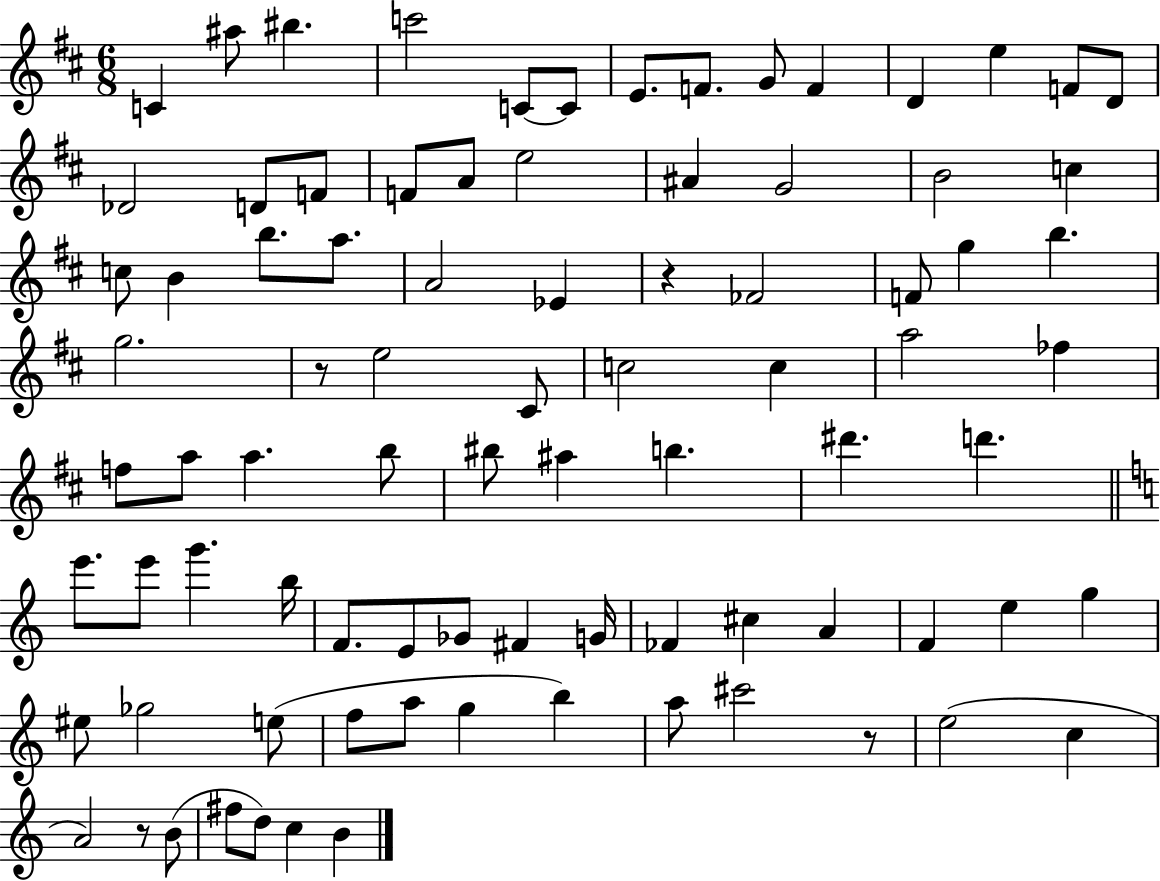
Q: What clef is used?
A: treble